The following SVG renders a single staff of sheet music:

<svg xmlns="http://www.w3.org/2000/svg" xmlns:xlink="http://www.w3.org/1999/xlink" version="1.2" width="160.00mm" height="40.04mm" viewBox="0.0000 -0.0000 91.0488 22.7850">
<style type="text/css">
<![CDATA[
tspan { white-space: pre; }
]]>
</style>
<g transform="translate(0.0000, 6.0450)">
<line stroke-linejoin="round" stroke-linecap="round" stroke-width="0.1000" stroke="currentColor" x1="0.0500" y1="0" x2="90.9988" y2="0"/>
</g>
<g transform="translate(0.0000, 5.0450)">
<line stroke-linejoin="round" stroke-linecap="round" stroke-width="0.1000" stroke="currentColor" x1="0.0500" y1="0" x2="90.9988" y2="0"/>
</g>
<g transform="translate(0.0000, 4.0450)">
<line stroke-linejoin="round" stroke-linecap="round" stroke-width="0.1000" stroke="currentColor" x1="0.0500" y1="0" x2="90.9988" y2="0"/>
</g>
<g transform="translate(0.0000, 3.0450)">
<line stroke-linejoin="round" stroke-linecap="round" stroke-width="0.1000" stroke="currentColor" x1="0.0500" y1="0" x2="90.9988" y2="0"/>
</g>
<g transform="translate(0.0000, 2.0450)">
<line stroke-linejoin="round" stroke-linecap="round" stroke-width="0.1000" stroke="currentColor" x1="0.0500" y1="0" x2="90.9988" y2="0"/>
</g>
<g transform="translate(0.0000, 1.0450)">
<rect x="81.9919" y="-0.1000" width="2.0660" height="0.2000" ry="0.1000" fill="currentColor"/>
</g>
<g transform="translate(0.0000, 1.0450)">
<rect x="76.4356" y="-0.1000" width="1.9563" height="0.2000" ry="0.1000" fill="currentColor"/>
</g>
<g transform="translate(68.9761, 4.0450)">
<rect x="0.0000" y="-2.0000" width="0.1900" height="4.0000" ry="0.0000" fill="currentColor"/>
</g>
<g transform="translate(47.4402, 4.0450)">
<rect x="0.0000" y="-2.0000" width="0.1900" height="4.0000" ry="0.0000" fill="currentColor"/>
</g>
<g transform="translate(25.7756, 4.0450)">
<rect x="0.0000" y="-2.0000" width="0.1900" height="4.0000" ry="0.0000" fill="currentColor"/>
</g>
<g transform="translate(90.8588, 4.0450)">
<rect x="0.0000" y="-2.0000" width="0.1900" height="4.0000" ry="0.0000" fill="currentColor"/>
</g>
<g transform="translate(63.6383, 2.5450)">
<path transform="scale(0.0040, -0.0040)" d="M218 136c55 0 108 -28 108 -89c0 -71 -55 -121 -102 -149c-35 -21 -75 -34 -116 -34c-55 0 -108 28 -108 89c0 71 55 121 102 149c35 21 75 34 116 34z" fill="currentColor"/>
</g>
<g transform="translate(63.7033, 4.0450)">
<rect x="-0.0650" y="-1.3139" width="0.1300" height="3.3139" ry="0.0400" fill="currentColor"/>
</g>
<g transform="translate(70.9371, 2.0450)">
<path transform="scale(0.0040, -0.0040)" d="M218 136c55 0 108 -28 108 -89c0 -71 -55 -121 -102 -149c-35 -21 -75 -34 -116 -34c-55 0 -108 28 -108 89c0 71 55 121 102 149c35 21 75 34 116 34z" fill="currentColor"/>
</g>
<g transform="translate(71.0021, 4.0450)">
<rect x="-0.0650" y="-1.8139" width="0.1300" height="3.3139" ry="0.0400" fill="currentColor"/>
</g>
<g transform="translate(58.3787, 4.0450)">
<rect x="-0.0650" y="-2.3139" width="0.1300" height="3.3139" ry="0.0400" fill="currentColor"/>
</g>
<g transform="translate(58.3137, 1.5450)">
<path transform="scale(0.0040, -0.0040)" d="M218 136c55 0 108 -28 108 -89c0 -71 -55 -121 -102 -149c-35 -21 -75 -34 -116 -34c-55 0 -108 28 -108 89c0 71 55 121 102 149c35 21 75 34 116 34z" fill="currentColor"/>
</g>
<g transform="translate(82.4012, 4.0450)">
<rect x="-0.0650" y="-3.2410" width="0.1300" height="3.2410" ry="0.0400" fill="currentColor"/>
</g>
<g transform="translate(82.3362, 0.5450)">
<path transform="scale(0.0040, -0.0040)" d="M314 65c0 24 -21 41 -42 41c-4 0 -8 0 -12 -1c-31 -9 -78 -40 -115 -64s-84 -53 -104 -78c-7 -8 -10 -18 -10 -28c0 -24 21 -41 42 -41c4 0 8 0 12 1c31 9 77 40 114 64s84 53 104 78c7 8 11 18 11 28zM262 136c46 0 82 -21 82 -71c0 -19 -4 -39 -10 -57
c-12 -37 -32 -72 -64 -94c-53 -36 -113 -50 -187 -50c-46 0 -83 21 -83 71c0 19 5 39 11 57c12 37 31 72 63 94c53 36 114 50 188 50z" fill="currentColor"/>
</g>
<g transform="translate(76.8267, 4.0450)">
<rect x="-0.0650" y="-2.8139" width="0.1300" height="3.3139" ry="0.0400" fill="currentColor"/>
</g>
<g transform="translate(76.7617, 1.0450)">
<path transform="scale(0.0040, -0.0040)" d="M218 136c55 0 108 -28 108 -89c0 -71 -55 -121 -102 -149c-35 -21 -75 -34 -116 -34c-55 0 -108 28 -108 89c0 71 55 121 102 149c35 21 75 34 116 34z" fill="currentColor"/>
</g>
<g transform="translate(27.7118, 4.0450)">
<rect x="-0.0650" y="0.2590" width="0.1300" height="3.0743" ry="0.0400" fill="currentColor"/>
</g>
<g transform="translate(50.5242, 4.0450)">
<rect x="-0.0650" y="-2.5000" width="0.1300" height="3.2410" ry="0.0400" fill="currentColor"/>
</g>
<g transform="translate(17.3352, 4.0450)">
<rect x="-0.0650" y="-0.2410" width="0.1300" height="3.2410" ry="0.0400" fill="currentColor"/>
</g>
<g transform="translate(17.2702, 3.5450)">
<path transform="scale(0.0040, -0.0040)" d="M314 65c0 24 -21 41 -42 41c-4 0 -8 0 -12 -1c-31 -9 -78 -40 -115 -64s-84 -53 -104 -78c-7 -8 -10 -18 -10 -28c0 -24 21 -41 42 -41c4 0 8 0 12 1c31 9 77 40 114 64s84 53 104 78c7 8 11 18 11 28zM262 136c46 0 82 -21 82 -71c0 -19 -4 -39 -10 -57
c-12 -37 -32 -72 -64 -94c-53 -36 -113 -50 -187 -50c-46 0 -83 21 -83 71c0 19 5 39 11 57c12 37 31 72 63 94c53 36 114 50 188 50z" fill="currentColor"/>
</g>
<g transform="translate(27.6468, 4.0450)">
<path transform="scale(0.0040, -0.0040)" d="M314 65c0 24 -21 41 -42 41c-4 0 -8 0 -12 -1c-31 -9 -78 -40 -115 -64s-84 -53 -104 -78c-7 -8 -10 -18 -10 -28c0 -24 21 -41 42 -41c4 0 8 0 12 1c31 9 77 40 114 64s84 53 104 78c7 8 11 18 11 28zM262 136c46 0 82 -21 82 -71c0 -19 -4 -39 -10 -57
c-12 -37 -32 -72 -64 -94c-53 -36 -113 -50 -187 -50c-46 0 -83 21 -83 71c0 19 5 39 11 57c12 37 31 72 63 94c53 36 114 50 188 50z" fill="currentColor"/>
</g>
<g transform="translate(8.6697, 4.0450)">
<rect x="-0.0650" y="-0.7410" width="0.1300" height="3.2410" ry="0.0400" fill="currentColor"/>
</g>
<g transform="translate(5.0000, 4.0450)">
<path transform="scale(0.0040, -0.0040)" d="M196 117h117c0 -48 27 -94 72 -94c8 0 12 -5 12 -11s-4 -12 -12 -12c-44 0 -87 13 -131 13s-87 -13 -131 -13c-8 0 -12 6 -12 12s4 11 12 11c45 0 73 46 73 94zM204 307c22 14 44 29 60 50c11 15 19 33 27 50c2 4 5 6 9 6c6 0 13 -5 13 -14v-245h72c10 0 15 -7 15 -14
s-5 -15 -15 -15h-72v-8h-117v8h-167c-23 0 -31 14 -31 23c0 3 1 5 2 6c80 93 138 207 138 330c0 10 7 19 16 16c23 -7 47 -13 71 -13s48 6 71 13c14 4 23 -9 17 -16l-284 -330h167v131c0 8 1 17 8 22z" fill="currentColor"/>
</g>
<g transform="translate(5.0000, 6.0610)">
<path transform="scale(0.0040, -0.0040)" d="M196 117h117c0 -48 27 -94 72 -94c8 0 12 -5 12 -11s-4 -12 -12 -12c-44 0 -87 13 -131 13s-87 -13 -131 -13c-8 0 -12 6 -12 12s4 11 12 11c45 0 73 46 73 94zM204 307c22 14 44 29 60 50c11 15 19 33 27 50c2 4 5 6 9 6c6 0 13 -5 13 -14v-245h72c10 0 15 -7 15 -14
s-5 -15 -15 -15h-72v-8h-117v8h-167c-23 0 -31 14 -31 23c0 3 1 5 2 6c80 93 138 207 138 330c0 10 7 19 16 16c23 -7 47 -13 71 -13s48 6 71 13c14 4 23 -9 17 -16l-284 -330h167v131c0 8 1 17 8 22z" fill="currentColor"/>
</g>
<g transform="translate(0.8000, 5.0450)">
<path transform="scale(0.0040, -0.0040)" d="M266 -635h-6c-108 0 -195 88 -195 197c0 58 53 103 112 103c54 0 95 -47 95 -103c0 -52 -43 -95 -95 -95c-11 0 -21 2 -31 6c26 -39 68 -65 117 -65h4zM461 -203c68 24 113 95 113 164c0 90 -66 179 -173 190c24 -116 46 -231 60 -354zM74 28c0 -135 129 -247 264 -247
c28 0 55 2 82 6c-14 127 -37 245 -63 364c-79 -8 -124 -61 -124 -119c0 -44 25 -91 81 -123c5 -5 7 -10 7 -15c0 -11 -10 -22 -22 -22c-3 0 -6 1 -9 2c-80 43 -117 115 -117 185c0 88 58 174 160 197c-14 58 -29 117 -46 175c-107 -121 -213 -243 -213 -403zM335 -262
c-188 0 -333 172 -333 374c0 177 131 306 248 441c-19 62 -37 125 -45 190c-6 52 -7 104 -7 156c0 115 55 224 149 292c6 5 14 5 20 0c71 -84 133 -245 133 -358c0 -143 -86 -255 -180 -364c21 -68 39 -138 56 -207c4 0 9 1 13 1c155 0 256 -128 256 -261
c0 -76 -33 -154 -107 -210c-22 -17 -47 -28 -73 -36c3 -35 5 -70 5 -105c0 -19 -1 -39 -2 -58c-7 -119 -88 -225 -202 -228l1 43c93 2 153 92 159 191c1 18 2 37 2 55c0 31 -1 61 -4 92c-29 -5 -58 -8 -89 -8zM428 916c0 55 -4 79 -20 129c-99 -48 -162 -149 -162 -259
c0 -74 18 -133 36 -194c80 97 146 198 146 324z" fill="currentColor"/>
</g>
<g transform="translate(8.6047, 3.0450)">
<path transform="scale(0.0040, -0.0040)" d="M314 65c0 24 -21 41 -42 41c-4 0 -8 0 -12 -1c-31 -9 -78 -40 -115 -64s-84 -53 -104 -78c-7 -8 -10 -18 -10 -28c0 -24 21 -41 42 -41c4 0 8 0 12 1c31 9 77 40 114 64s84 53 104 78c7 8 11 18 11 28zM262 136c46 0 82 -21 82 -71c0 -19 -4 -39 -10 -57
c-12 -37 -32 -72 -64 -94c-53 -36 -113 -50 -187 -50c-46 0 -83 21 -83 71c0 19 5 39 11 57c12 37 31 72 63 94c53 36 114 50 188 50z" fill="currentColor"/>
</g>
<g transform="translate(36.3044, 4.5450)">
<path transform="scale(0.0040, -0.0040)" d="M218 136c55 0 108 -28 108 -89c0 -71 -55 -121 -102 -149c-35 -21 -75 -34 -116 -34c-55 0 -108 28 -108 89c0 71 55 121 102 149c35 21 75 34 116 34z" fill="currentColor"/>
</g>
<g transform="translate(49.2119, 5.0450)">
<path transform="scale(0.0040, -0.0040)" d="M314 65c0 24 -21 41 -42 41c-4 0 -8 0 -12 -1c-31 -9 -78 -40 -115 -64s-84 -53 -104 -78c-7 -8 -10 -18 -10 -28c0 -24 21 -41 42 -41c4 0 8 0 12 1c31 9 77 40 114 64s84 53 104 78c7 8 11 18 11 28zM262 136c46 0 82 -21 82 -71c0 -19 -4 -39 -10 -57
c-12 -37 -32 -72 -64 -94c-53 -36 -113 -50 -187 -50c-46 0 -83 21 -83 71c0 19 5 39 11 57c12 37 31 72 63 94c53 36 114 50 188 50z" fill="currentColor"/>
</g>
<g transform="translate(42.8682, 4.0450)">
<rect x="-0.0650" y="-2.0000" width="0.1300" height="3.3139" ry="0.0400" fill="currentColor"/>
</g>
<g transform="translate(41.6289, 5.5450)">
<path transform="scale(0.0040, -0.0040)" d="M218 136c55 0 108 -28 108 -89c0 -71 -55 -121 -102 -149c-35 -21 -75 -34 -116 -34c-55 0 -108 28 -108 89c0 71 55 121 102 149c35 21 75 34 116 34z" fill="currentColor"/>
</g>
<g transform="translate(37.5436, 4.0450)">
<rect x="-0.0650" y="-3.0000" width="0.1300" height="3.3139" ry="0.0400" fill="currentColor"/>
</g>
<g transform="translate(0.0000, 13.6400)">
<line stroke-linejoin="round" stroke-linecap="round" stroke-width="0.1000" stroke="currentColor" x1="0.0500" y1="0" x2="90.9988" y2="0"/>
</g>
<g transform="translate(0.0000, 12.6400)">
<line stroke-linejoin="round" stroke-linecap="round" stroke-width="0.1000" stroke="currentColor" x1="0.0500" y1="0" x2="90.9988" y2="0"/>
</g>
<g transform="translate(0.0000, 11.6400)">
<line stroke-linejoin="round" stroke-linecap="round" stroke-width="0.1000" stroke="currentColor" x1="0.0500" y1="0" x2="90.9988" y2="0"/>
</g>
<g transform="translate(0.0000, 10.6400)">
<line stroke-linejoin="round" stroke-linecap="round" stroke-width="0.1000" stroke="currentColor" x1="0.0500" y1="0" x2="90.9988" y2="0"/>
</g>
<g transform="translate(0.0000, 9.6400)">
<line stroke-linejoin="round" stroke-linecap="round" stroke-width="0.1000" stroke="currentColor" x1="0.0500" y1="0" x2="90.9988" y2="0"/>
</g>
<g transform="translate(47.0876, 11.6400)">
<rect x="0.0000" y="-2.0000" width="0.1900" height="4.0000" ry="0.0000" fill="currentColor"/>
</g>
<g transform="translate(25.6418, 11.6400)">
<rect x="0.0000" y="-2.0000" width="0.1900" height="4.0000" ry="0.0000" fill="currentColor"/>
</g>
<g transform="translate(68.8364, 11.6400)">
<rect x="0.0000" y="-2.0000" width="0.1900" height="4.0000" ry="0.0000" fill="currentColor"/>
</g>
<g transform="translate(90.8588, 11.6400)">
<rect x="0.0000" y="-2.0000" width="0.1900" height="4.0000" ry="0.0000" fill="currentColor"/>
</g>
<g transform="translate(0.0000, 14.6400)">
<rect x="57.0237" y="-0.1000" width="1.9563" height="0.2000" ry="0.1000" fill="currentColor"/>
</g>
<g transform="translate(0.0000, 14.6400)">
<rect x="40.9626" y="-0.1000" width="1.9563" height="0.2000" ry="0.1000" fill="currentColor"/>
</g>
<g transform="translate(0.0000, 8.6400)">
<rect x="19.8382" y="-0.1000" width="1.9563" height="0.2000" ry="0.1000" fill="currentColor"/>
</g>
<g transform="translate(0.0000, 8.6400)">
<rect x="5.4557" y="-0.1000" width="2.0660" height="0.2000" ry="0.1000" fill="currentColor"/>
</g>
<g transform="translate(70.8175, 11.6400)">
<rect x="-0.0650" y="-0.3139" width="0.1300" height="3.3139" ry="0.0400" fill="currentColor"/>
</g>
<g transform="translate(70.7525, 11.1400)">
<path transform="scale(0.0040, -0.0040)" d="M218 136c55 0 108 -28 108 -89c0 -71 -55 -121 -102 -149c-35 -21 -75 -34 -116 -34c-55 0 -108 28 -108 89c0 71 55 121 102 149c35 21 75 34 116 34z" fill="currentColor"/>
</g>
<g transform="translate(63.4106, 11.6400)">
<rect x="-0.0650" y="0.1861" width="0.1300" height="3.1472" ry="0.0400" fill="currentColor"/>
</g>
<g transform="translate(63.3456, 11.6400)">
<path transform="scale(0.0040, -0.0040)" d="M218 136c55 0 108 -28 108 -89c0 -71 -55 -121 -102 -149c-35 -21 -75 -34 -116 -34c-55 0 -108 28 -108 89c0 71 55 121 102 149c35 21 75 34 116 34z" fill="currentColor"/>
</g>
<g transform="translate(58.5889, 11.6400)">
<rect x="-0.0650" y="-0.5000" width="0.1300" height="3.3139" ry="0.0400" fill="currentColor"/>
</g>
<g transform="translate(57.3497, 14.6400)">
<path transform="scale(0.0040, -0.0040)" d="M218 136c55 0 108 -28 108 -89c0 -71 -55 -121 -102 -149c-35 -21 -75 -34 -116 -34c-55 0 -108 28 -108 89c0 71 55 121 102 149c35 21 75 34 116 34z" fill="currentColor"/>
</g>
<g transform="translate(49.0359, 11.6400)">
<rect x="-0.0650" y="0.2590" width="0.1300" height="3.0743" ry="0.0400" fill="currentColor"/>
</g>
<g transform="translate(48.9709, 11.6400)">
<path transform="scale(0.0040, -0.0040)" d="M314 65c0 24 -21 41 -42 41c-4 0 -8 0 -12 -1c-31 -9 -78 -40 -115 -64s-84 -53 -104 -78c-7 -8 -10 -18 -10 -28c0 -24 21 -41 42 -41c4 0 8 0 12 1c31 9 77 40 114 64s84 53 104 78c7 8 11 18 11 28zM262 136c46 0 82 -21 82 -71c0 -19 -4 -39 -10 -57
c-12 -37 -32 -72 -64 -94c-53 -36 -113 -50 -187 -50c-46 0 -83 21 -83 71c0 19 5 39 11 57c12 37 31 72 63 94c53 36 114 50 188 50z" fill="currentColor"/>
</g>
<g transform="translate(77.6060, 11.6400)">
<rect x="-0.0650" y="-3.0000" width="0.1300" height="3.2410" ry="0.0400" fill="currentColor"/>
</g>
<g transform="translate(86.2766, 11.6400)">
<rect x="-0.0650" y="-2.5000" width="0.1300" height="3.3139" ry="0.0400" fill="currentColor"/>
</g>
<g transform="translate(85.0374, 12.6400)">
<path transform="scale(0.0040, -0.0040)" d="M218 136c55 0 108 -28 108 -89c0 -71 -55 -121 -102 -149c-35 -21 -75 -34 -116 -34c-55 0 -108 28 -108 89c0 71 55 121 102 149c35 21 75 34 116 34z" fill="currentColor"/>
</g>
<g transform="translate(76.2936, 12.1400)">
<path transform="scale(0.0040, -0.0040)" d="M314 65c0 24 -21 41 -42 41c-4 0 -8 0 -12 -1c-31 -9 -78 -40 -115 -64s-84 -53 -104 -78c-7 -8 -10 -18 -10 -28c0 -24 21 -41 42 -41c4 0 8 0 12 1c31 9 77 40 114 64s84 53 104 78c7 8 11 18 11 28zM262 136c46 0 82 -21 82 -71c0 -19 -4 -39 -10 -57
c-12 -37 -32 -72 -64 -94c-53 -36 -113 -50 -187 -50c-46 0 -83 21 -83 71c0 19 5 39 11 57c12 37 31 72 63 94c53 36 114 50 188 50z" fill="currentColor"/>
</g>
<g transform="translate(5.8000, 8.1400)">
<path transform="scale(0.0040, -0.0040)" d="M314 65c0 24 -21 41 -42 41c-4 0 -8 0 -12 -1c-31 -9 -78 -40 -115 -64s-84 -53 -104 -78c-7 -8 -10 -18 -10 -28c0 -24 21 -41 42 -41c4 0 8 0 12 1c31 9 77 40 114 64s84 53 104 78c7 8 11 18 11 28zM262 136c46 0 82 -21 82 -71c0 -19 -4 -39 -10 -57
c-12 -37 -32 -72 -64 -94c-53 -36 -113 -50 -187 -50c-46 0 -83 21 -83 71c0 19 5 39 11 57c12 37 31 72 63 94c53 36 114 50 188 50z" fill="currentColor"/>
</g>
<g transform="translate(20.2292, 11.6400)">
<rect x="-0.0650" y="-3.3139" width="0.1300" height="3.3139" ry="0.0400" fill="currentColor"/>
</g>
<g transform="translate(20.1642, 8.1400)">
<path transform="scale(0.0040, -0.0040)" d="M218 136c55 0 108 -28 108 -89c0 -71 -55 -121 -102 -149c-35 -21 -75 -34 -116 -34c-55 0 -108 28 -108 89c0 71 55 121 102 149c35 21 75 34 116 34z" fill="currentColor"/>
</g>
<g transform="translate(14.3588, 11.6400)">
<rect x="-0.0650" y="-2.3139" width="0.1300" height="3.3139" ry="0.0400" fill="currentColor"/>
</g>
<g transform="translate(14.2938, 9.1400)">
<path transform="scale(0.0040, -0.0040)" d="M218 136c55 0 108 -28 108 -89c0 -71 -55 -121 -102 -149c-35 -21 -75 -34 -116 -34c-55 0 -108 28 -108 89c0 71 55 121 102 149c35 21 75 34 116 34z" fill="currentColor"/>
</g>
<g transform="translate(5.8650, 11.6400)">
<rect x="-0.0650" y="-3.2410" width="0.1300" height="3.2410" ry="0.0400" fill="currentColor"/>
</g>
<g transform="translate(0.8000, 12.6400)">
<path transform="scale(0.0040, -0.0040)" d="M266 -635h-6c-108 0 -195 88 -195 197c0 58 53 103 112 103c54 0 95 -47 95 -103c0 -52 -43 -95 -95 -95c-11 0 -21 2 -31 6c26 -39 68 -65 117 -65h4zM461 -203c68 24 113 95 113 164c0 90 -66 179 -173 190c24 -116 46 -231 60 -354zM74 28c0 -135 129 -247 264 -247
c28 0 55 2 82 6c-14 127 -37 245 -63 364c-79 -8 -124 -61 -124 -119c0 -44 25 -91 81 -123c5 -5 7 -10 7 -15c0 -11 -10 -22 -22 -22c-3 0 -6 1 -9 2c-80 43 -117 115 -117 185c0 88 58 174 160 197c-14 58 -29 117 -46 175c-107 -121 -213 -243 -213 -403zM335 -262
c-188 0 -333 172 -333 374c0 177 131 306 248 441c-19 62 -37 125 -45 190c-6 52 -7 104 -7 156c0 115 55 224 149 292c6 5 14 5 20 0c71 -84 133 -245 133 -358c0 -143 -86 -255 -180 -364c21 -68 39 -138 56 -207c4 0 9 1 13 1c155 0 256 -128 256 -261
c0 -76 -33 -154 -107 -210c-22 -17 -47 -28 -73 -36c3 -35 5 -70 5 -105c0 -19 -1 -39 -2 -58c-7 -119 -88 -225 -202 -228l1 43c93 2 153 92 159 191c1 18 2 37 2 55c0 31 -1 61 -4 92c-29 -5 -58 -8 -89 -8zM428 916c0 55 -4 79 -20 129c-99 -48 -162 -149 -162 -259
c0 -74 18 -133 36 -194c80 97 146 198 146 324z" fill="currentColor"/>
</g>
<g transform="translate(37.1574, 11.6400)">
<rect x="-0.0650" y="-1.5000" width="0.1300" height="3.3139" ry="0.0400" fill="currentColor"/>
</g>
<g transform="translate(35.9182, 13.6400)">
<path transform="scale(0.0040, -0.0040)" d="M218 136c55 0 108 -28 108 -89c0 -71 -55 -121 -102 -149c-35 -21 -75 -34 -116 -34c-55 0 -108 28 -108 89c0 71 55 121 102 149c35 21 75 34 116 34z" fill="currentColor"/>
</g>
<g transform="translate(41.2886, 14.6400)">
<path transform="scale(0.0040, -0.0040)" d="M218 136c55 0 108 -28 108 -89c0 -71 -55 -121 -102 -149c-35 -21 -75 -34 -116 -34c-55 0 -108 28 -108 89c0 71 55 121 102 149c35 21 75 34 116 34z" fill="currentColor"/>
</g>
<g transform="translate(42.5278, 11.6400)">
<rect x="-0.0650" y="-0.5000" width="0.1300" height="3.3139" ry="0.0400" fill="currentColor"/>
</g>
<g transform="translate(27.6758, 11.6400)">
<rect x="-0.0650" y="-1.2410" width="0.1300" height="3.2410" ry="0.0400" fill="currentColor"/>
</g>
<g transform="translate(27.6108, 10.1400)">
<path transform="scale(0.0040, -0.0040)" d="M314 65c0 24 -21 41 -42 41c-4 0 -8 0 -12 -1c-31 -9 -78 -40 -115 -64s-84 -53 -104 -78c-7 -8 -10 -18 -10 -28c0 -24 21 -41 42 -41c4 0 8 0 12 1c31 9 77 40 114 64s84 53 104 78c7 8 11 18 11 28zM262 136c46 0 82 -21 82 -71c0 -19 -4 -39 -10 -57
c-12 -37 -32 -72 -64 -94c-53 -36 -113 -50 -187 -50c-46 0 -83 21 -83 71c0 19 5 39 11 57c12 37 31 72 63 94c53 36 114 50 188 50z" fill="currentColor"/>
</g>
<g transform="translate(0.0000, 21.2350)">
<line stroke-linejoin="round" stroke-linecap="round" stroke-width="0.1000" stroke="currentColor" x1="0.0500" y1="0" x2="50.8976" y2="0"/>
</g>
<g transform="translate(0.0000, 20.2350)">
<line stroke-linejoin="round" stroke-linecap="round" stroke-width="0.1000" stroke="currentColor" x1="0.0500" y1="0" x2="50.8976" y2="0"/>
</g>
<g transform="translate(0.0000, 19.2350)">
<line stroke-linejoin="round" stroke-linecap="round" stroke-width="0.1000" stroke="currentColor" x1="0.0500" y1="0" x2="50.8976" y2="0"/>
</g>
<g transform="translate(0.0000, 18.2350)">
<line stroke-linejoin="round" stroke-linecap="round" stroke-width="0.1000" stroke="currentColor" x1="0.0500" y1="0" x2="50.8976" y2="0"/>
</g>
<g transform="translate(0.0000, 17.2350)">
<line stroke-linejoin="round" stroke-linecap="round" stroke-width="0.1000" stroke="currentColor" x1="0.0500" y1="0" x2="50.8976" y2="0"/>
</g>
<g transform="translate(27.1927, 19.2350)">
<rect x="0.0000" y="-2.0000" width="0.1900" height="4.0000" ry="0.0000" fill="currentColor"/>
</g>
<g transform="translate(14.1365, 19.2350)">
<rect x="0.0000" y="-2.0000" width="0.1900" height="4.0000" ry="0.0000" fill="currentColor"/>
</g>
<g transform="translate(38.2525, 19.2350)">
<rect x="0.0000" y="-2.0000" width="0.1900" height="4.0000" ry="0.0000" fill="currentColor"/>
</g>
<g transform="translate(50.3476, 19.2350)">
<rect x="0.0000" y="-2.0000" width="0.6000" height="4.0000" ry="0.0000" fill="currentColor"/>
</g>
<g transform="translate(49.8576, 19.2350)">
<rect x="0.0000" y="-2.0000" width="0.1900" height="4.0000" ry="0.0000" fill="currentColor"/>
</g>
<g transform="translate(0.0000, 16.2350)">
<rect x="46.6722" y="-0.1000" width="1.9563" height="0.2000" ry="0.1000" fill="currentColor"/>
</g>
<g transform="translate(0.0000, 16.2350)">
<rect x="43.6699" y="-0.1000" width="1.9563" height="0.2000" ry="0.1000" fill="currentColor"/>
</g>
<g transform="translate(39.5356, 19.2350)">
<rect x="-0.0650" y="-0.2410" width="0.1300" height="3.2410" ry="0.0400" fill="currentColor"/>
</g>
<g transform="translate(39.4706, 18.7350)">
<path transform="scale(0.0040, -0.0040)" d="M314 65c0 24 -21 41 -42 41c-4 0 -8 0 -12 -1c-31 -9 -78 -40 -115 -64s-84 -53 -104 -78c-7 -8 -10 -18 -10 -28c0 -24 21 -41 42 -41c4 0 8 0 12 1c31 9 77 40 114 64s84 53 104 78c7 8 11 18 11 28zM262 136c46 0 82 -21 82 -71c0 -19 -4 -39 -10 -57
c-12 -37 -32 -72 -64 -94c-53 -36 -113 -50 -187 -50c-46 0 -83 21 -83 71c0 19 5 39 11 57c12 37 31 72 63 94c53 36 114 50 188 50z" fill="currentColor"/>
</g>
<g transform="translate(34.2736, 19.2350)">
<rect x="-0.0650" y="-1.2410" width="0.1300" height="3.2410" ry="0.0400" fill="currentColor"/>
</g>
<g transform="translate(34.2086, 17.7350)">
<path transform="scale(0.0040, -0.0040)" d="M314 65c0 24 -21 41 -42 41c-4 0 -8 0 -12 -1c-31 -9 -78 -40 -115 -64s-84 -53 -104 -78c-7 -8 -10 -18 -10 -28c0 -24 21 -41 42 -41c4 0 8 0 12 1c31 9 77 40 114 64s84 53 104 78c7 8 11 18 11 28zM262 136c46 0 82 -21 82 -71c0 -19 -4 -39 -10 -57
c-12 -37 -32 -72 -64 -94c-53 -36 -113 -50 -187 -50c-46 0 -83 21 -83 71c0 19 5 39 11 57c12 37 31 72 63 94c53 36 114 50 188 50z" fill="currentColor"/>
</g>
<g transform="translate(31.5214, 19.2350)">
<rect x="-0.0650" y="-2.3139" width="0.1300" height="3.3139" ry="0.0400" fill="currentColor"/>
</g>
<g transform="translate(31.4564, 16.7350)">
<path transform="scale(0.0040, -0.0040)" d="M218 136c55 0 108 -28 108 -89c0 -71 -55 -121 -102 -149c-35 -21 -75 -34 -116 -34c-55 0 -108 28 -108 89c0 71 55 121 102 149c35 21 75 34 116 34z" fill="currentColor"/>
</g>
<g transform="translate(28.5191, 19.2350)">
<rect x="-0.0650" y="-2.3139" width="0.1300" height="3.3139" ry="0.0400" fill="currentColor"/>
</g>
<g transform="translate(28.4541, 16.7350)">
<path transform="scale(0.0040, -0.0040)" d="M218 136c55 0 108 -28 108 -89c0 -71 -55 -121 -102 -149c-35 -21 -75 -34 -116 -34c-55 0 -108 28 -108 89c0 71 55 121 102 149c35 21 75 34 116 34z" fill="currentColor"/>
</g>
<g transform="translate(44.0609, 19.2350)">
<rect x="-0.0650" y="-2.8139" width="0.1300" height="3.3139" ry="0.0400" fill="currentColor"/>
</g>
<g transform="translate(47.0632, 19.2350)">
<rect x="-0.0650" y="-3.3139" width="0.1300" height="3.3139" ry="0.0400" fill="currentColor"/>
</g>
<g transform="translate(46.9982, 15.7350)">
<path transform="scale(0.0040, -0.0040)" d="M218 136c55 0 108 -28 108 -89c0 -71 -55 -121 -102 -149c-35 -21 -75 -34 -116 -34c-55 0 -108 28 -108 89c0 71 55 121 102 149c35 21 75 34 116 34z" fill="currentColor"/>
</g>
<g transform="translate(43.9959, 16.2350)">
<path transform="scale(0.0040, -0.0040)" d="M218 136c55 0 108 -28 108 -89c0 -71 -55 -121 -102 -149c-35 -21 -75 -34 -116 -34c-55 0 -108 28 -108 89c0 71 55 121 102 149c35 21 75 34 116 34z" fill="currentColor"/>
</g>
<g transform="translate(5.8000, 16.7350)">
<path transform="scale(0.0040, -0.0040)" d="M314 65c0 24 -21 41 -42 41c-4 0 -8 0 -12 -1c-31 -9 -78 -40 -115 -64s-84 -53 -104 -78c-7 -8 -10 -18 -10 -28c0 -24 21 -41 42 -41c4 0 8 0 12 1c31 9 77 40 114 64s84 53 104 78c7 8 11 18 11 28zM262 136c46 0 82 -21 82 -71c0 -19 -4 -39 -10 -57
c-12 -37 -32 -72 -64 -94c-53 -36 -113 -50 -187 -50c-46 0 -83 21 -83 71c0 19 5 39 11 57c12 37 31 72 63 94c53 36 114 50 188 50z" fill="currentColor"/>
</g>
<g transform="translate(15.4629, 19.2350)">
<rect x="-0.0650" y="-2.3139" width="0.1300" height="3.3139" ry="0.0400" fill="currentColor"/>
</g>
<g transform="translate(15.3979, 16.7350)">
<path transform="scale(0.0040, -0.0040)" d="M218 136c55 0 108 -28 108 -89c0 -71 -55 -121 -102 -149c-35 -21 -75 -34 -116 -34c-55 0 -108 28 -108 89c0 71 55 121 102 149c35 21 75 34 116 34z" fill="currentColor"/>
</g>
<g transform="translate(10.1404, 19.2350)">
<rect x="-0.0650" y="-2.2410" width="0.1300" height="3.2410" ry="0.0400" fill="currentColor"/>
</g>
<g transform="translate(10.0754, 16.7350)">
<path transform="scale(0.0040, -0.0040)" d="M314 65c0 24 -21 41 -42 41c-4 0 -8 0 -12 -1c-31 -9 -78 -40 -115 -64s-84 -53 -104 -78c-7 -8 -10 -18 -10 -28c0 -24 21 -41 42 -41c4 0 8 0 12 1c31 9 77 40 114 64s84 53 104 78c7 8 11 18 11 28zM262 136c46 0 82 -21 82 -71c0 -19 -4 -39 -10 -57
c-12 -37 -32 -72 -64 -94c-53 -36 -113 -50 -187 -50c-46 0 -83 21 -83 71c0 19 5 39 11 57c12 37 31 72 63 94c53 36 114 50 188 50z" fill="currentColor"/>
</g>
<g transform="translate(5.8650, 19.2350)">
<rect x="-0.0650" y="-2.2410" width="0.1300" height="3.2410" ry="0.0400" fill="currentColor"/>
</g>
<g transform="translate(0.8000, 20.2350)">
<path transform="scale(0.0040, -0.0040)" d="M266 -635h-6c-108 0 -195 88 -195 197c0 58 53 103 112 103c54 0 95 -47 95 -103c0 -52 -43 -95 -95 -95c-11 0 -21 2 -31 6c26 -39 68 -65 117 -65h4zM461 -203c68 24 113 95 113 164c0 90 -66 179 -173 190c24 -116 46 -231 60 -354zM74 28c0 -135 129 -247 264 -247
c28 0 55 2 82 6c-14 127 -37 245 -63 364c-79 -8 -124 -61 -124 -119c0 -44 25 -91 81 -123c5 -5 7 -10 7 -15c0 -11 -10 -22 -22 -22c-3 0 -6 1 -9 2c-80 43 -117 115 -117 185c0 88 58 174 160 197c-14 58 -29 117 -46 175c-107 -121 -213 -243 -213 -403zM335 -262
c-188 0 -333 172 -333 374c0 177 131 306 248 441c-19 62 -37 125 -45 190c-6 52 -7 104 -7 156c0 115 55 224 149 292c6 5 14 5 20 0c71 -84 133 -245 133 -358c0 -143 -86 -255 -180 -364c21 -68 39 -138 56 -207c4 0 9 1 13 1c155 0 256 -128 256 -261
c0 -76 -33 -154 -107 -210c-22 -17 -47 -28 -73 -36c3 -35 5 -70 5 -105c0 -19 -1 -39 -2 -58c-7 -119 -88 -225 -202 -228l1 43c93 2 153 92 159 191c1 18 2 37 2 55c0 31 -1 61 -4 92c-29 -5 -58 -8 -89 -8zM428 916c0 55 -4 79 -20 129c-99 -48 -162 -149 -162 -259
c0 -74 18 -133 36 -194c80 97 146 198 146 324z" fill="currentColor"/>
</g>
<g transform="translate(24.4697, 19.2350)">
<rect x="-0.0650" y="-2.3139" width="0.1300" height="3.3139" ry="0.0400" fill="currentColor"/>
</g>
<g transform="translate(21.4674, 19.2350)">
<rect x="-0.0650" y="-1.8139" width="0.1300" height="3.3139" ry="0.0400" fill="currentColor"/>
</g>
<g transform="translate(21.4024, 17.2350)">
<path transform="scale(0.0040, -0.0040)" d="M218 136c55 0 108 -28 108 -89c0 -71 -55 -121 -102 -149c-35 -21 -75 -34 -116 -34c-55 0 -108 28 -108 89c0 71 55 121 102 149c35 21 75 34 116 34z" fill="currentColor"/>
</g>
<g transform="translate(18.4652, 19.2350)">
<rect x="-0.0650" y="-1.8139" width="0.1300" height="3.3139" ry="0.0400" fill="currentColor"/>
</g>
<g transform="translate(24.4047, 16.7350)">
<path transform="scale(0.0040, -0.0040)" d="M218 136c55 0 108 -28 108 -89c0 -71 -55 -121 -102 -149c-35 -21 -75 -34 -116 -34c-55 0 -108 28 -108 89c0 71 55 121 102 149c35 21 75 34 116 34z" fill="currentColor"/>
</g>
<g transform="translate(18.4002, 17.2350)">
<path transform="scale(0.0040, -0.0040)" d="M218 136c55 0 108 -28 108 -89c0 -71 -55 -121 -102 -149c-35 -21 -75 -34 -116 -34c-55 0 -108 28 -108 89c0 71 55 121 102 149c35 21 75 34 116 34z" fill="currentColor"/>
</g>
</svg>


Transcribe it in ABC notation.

X:1
T:
M:4/4
L:1/8
K:C
d4 c4 | B4 A2 F2 | G4 g2 e2 | f2 a2 b4 |
b4 g2 b2 | e4 E2 C2 | B4 C2 B2 | c2 A4 G2 |
g4 g4 | g2 f2 f2 g2 | g2 g2 e4 | c4 a2 b2 |]